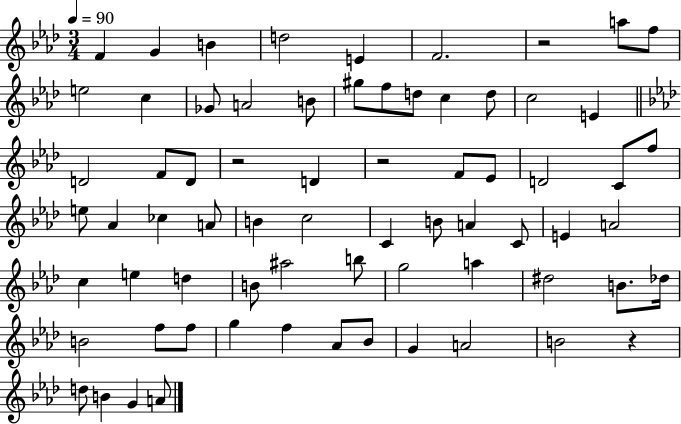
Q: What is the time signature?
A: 3/4